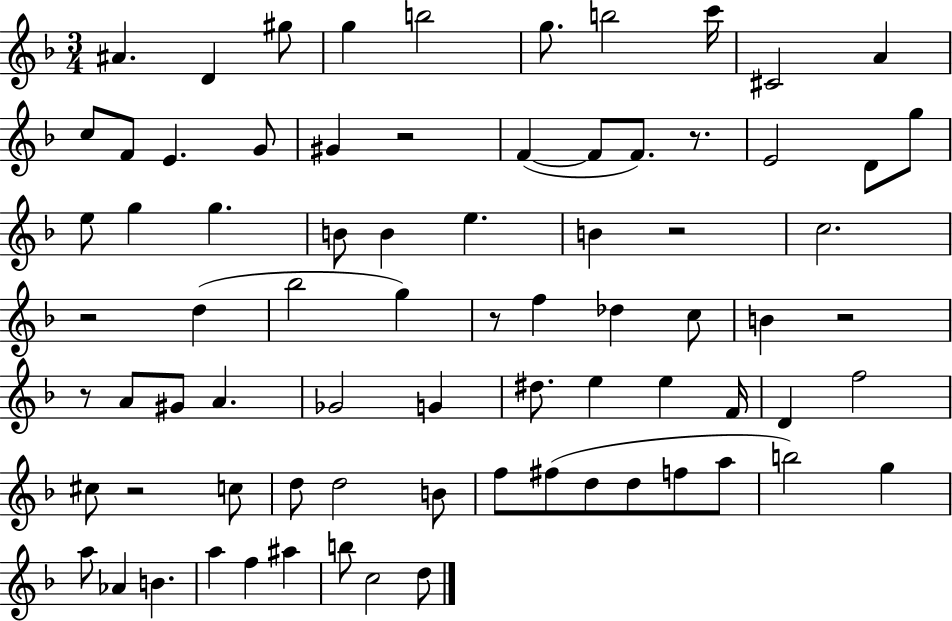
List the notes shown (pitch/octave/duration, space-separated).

A#4/q. D4/q G#5/e G5/q B5/h G5/e. B5/h C6/s C#4/h A4/q C5/e F4/e E4/q. G4/e G#4/q R/h F4/q F4/e F4/e. R/e. E4/h D4/e G5/e E5/e G5/q G5/q. B4/e B4/q E5/q. B4/q R/h C5/h. R/h D5/q Bb5/h G5/q R/e F5/q Db5/q C5/e B4/q R/h R/e A4/e G#4/e A4/q. Gb4/h G4/q D#5/e. E5/q E5/q F4/s D4/q F5/h C#5/e R/h C5/e D5/e D5/h B4/e F5/e F#5/e D5/e D5/e F5/e A5/e B5/h G5/q A5/e Ab4/q B4/q. A5/q F5/q A#5/q B5/e C5/h D5/e